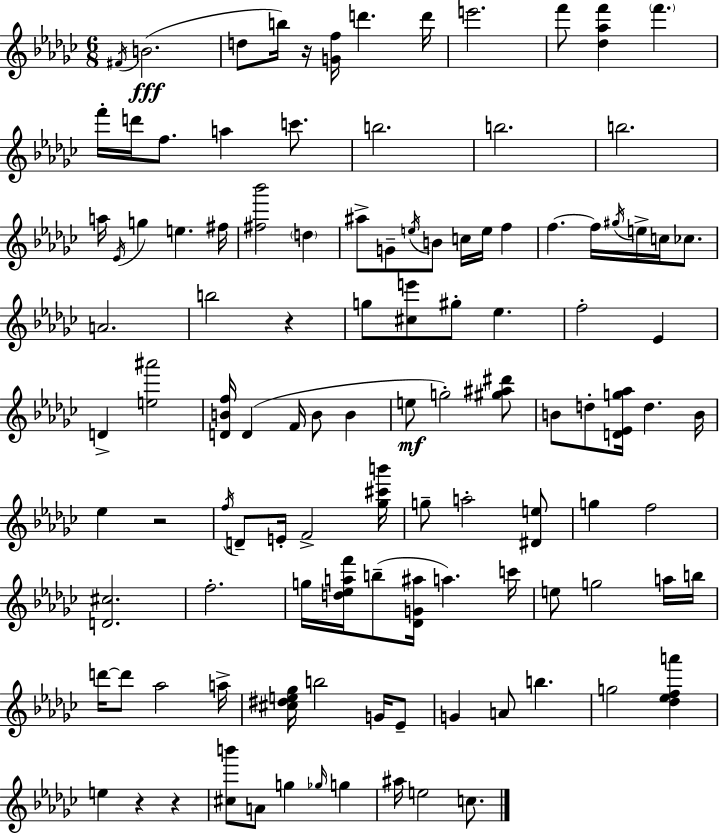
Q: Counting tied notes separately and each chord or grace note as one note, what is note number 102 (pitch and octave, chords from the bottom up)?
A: G5